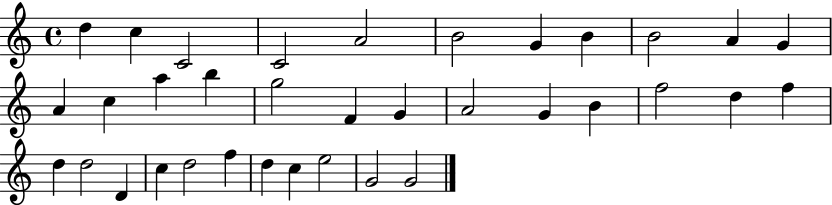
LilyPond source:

{
  \clef treble
  \time 4/4
  \defaultTimeSignature
  \key c \major
  d''4 c''4 c'2 | c'2 a'2 | b'2 g'4 b'4 | b'2 a'4 g'4 | \break a'4 c''4 a''4 b''4 | g''2 f'4 g'4 | a'2 g'4 b'4 | f''2 d''4 f''4 | \break d''4 d''2 d'4 | c''4 d''2 f''4 | d''4 c''4 e''2 | g'2 g'2 | \break \bar "|."
}